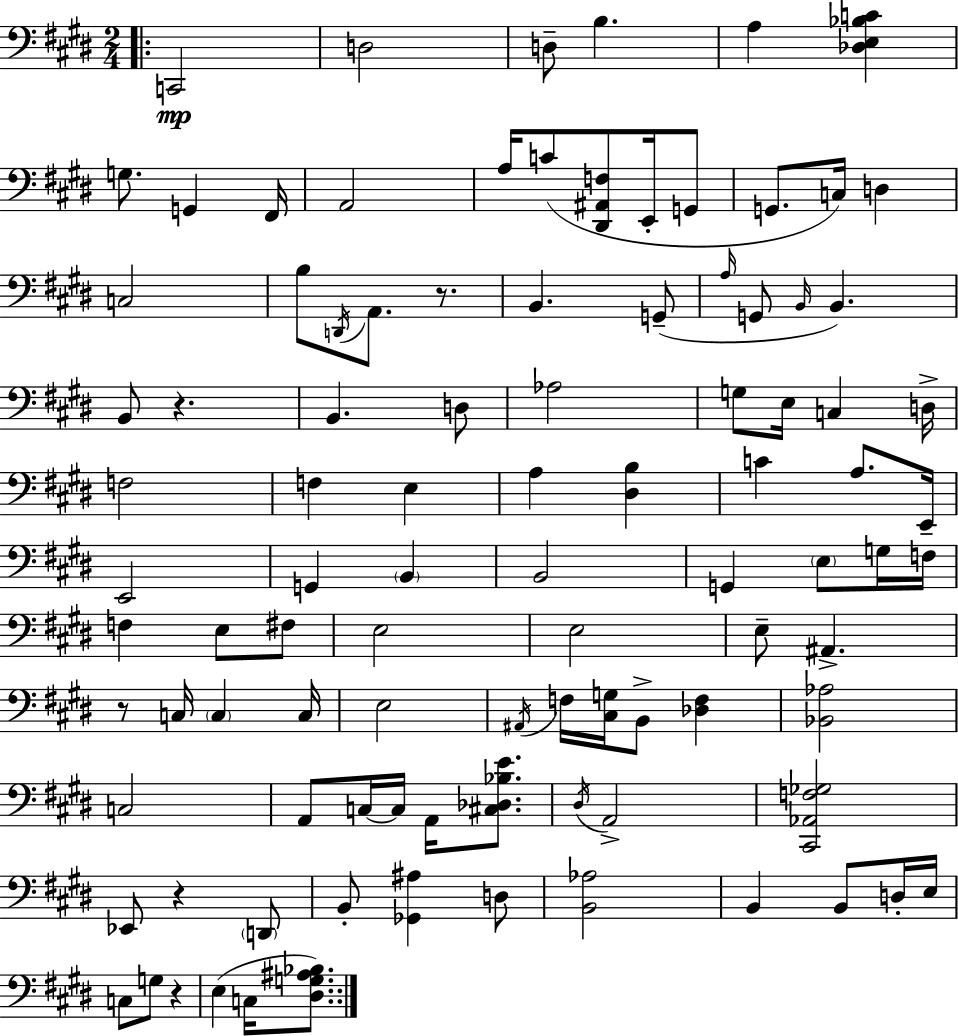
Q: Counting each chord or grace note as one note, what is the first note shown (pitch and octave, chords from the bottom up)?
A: C2